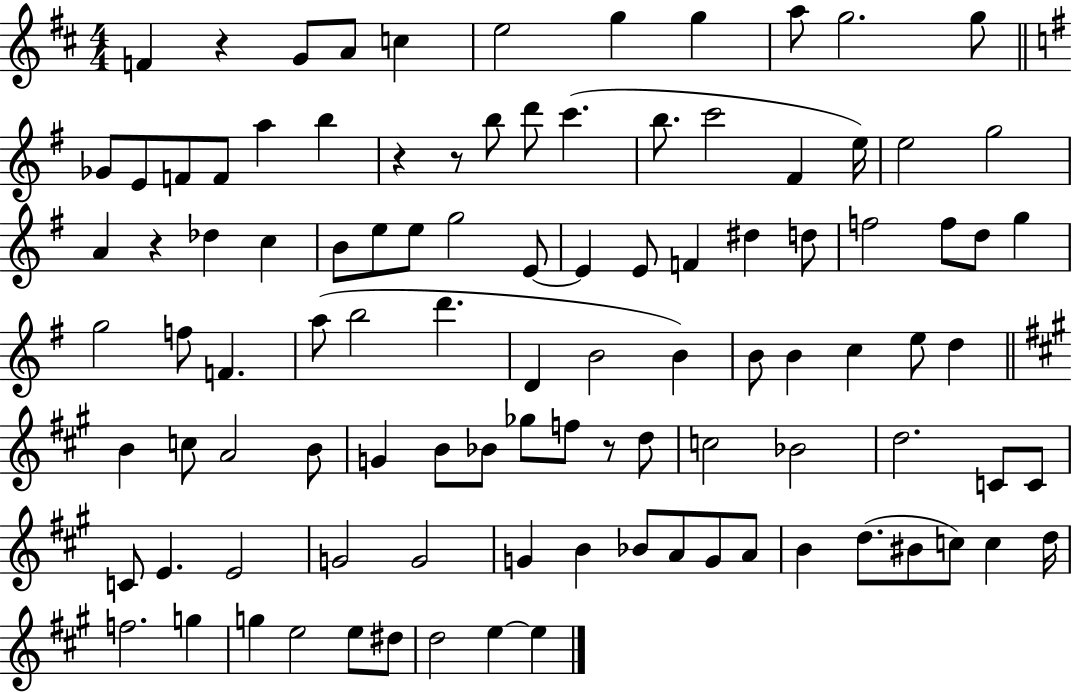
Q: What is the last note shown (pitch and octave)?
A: E5